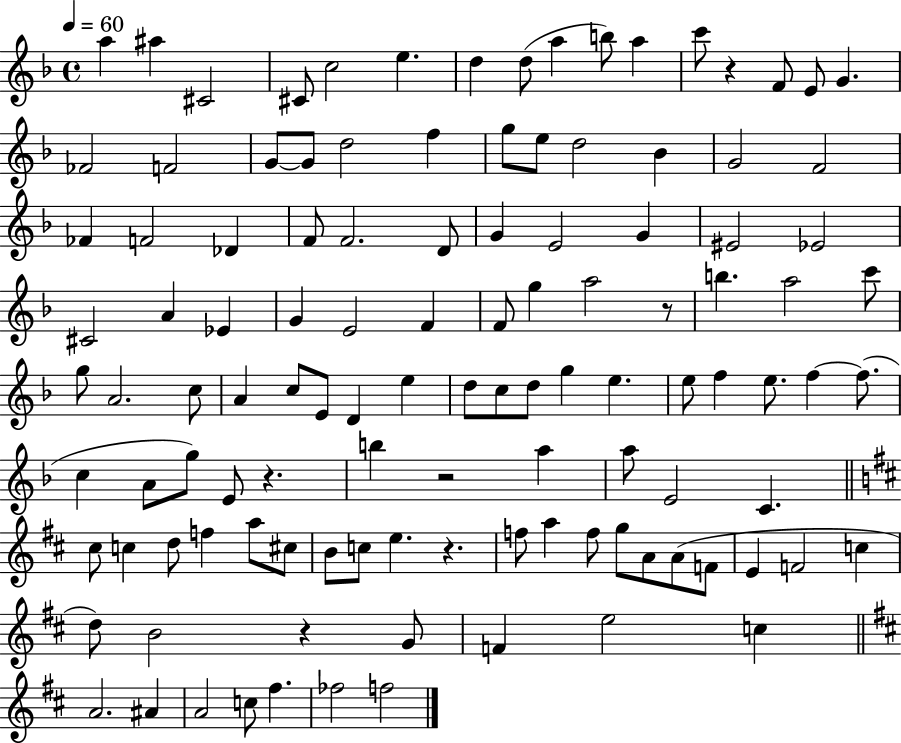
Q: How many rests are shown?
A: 6